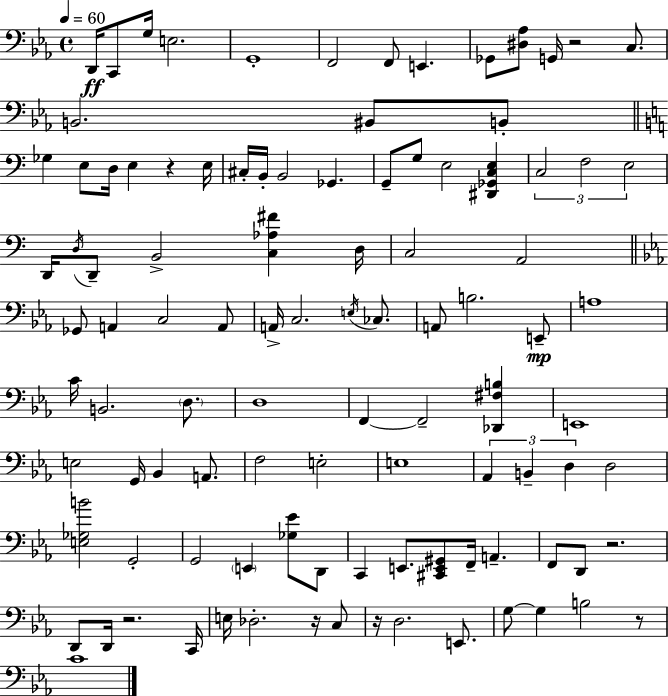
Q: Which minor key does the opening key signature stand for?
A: C minor